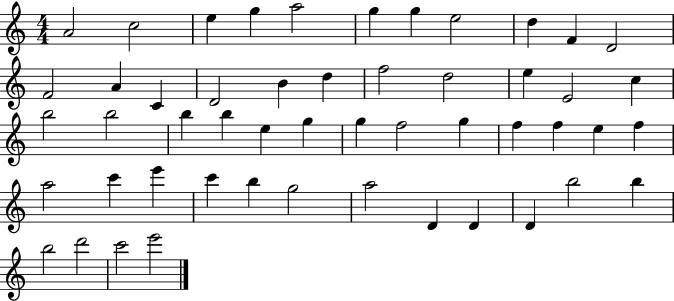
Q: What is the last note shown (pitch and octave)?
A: E6